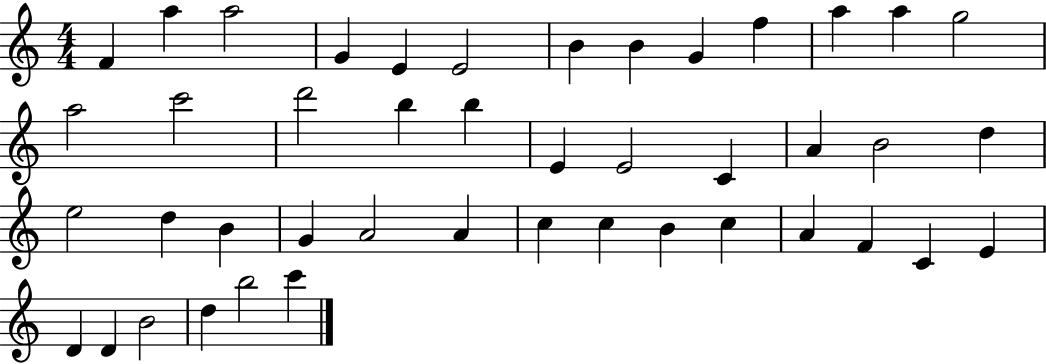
{
  \clef treble
  \numericTimeSignature
  \time 4/4
  \key c \major
  f'4 a''4 a''2 | g'4 e'4 e'2 | b'4 b'4 g'4 f''4 | a''4 a''4 g''2 | \break a''2 c'''2 | d'''2 b''4 b''4 | e'4 e'2 c'4 | a'4 b'2 d''4 | \break e''2 d''4 b'4 | g'4 a'2 a'4 | c''4 c''4 b'4 c''4 | a'4 f'4 c'4 e'4 | \break d'4 d'4 b'2 | d''4 b''2 c'''4 | \bar "|."
}